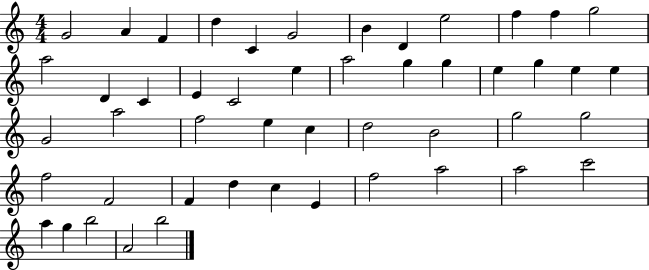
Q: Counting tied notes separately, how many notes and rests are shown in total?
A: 49